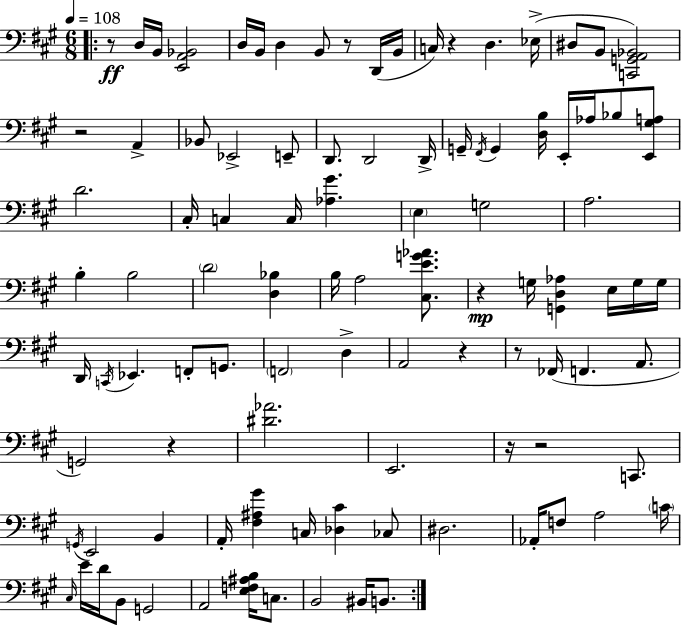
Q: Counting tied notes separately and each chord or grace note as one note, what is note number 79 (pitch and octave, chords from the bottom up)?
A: C#3